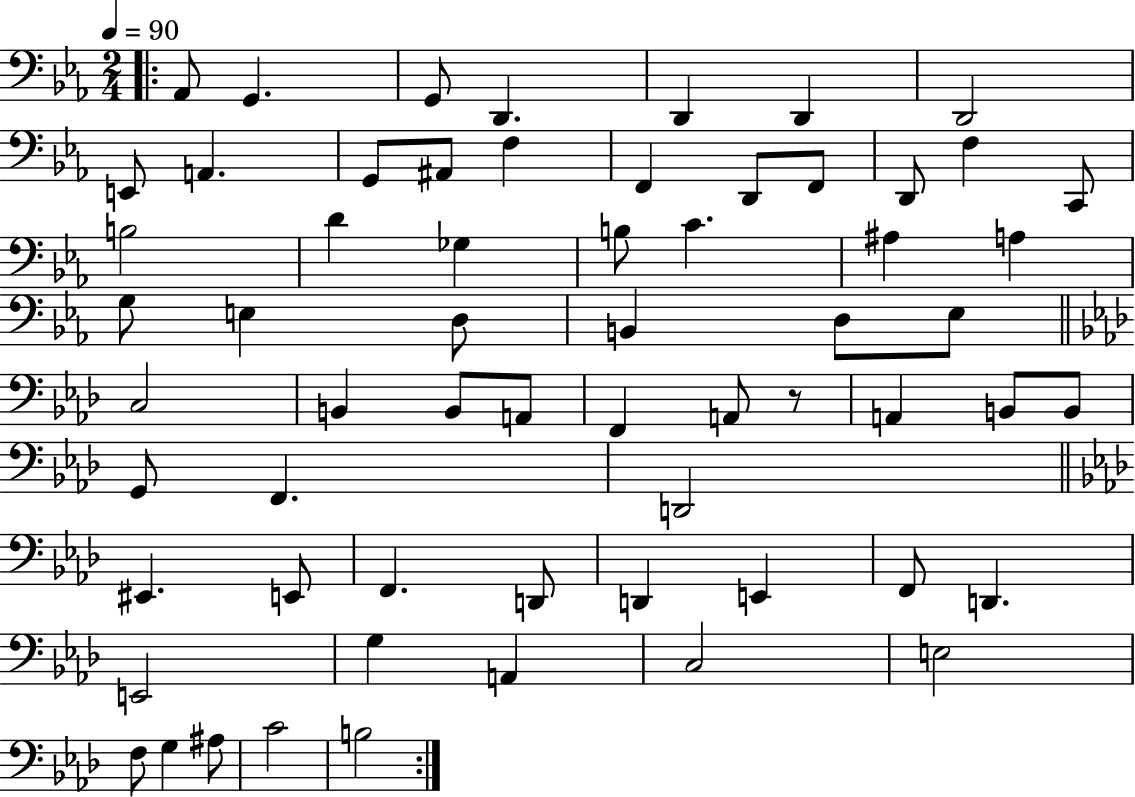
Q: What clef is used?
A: bass